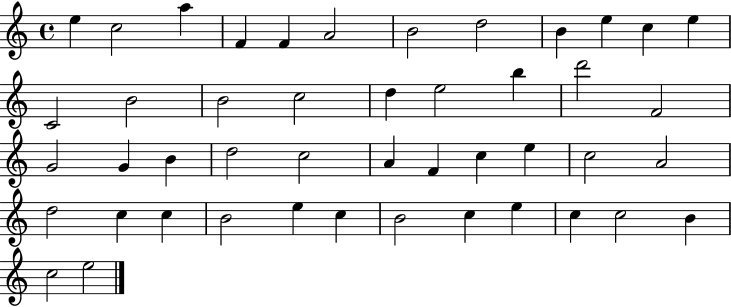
X:1
T:
M:C
L:1/8
K:C
e2 c4 a2 | F2 F2 A4 | B4 d4 | B2 e2 c2 e2 |
C4 B4 | B4 c4 | d2 e4 b2 | d'4 F4 |
G4 G2 B2 | d4 c4 | A2 F2 c2 e2 | c4 A4 |
d4 c2 c2 | B4 e2 c2 | B4 c2 e2 | c2 c4 B2 |
c4 e4 |]